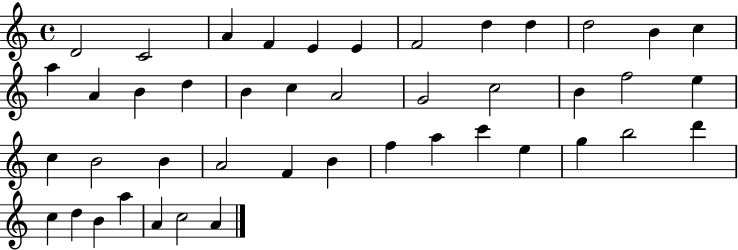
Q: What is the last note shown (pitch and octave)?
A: A4